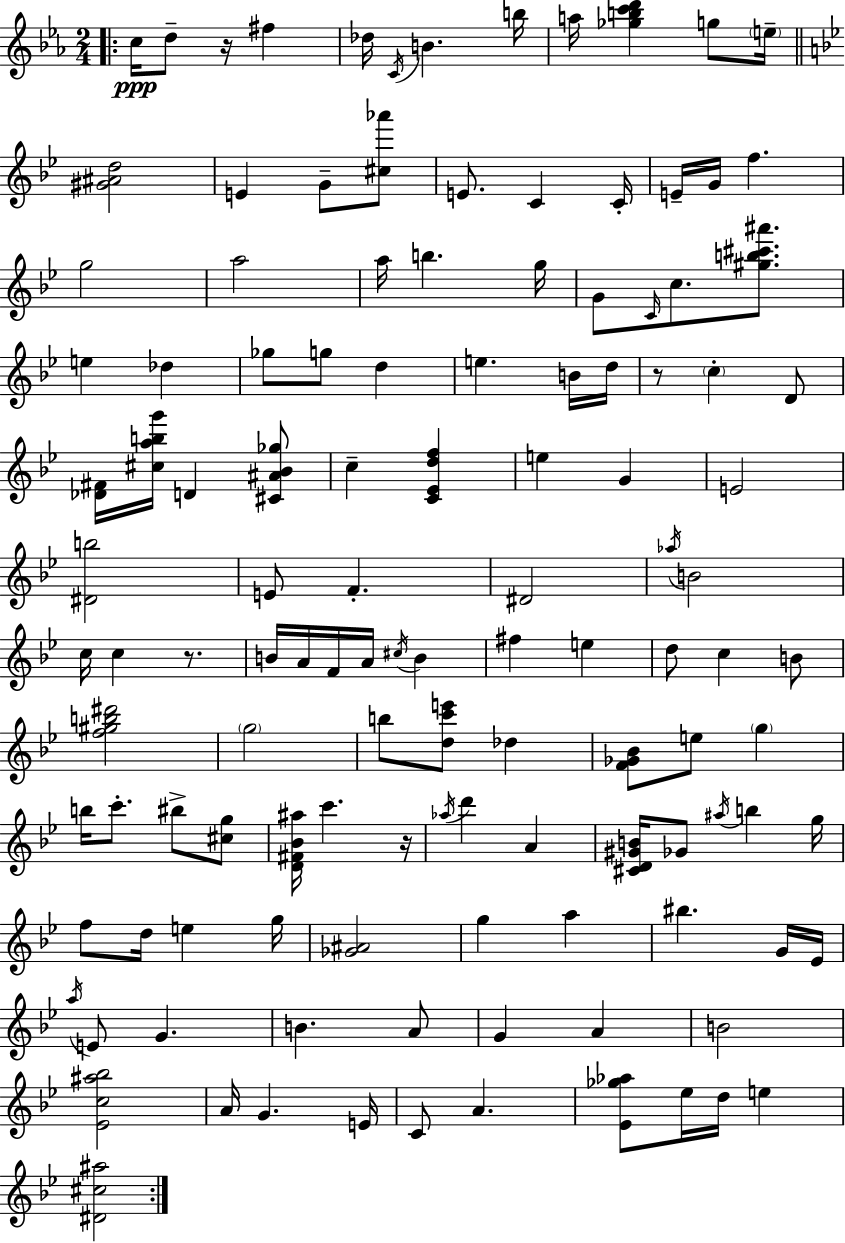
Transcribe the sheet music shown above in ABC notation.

X:1
T:
M:2/4
L:1/8
K:Cm
|: !ppp!c/2 !tenuto!d z/2 ^f2 | _d/2 {/C/2} =B3 =b/2 | =a/2 [_g=bc'd']2 =g !tenuto!=e/2 ||
K:Bb
[^G^Ad]4 | =E2 !tenuto!G [^c_a'] | =E3/2 C2 .C/2 | !tenuto!=E/2 G/2 f3 |
g4 | a4 | a/2 =b3 g/2 | G {C/2} c3/2 [^g=b^c'^a']3/2 |
=e2 _d2 | _g =g d2 | =e3 =B/2 d/2 | z .c2 D |
[_D^F]/2 [^ca=bg']/2 =D2 [^C^A_B_g] | !tenuto!c2 [CEdf]2 | =e2 G2 | =E4 |
[^D=b]4 | =E .F3 | ^D4 | {/_a/2} =B4 |
c/2 c2 z3/2 | =B/2 A/2 F/2 A/2 {/^c/2} =B2 | ^f2 =e2 | d c2 =B |
[f^g=b^d']4 | g4 | =b [dc'=e'] _d2 | [F_GB] =e =g2 |
=b/2 .c'3/2 !accent!^b [^cg] | [D^FB^a]/2 c'3 z/2 | {/_a/2} d'2 =A2 | [^CD^G=B]/2 _G {/^a/2} =b2 =g/2 |
f d/2 =e2 g/2 | [_G^A]4 | g2 a2 | ^b3 G/2 E/2 |
{/a/2} =E G3 | =B3 A | G2 A2 | =B4 |
[Ec^ab]4 | A/2 G3 =E/2 | C A3 | [E_g_a] e/2 d/2 =e2 |
[^D^c^a]4 :|